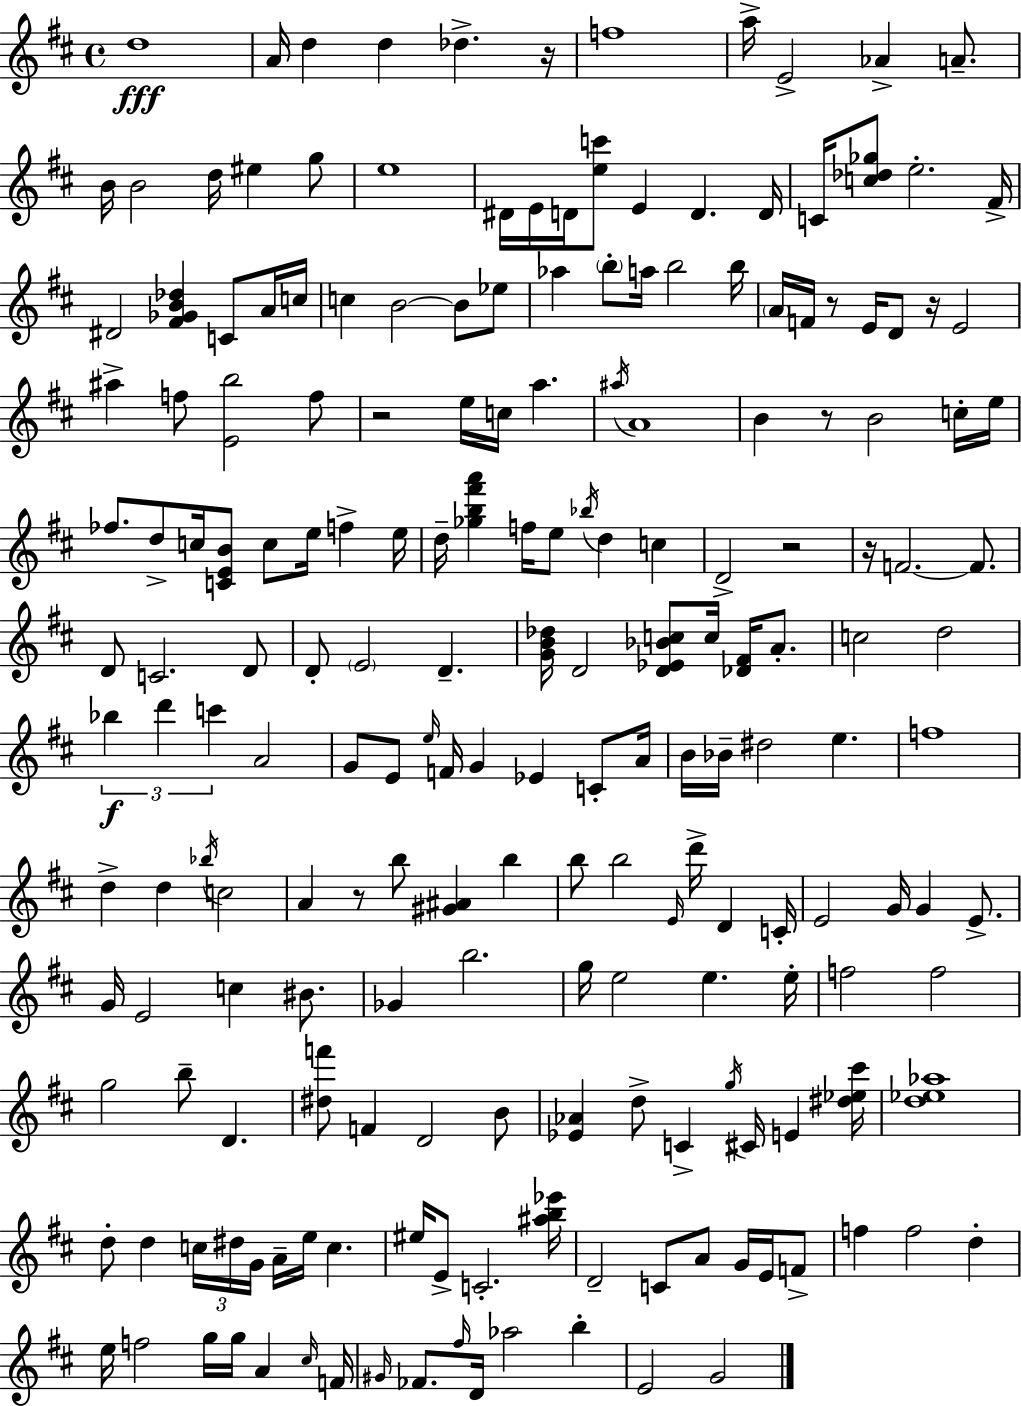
D5/w A4/s D5/q D5/q Db5/q. R/s F5/w A5/s E4/h Ab4/q A4/e. B4/s B4/h D5/s E#5/q G5/e E5/w D#4/s E4/s D4/s [E5,C6]/e E4/q D4/q. D4/s C4/s [C5,Db5,Gb5]/e E5/h. F#4/s D#4/h [F#4,Gb4,B4,Db5]/q C4/e A4/s C5/s C5/q B4/h B4/e Eb5/e Ab5/q B5/e A5/s B5/h B5/s A4/s F4/s R/e E4/s D4/e R/s E4/h A#5/q F5/e [E4,B5]/h F5/e R/h E5/s C5/s A5/q. {A#5/s} A4/w B4/q R/e B4/h C5/s E5/s Fb5/e. D5/e C5/s [C4,E4,B4]/e C5/e E5/s F5/q E5/s D5/s [Gb5,B5,F#6,A6]/q F5/s E5/e {Bb5/s} D5/q C5/q D4/h R/h R/s F4/h. F4/e. D4/e C4/h. D4/e D4/e E4/h D4/q. [G4,B4,Db5]/s D4/h [D4,Eb4,Bb4,C5]/e C5/s [Db4,F#4]/s A4/e. C5/h D5/h 3(Bb5/q D6/q C6/q) A4/h G4/e E4/e {E5/s} F4/s G4/q Eb4/q C4/e A4/s B4/s Bb4/s D#5/h E5/q. F5/w D5/q D5/q {Bb5/s} C5/h A4/q R/e B5/e [G#4,A#4]/q B5/q B5/e B5/h {E4/s} D6/s D4/q C4/s E4/h G4/s G4/q E4/e. G4/s E4/h C5/q B#4/e. Gb4/q B5/h. G5/s E5/h E5/q. E5/s F5/h F5/h G5/h B5/e D4/q. [D#5,F6]/e F4/q D4/h B4/e [Eb4,Ab4]/q D5/e C4/q {G5/s} C#4/s E4/q [D#5,Eb5,C#6]/s [D5,Eb5,Ab5]/w D5/e D5/q 3(C5/s D#5/s G4/s) A4/s E5/s C5/q. E#5/s E4/e C4/h. [A#5,B5,Eb6]/s D4/h C4/e A4/e G4/s E4/s F4/e F5/q F5/h D5/q E5/s F5/h G5/s G5/s A4/q {C#5/s} F4/s {G#4/s} Fb4/e. {F#5/s} D4/s Ab5/h B5/q E4/h G4/h